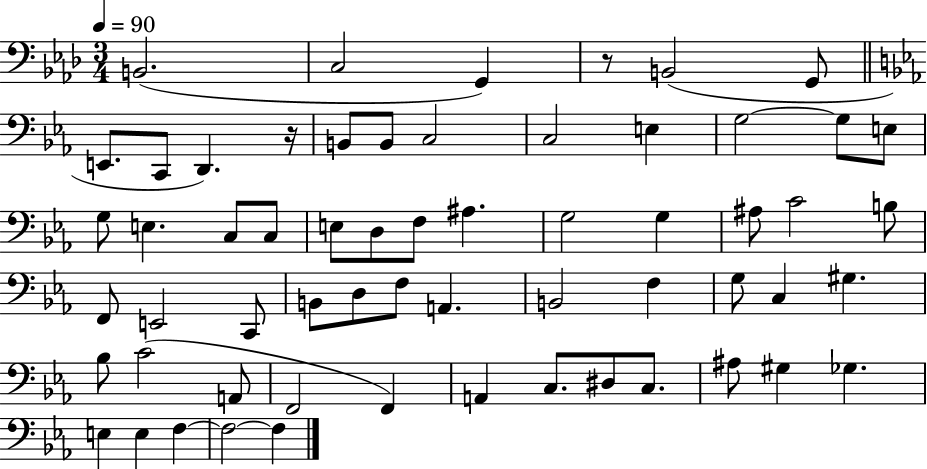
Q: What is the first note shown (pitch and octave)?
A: B2